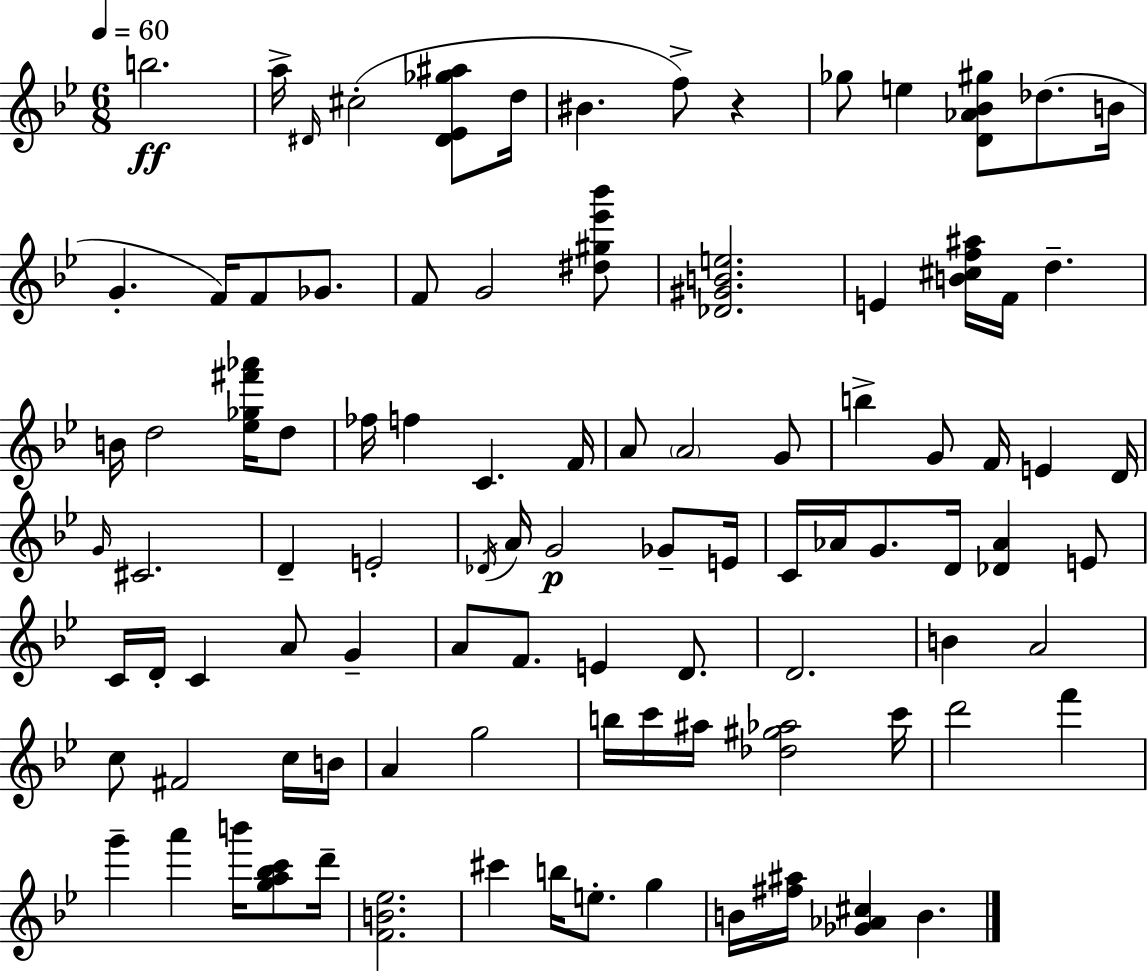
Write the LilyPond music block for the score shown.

{
  \clef treble
  \numericTimeSignature
  \time 6/8
  \key g \minor
  \tempo 4 = 60
  b''2.\ff | a''16-> \grace { dis'16 }( cis''2-. <dis' ees' ges'' ais''>8 d''16 | bis'4. f''8->) r4 | ges''8 e''4 <d' aes' bes' gis''>8 des''8.( b'16 | \break g'4.-. f'16) f'8 ges'8. | f'8 g'2 <dis'' gis'' ees''' bes'''>8 | <des' gis' b' e''>2. | e'4 <b' cis'' f'' ais''>16 f'16 d''4.-- | \break b'16 d''2 <ees'' ges'' fis''' aes'''>16 d''8 | fes''16 f''4 c'4. f'16 | a'8 \parenthesize a'2 g'8 | b''4-> g'8 f'16 e'4 d'16 | \break \grace { g'16 } cis'2. | d'4-- e'2-. | \acciaccatura { des'16 } a'16 g'2\p ges'8-- e'16 | c'16 aes'16 g'8. d'16 <des' aes'>4 e'8 | \break c'16 d'16-. c'4 a'8 g'4-- | a'8 f'8. e'4 d'8. | d'2. | b'4 a'2 | \break c''8 fis'2 c''16 b'16 | a'4 g''2 | b''16 c'''16 ais''16 <des'' gis'' aes''>2 c'''16 | d'''2 f'''4 | \break g'''4-- a'''4 b'''16 <g'' a'' bes'' c'''>8 d'''16-- | <f' b' ees''>2. | cis'''4 b''16 e''8.-. g''4 | b'16 <fis'' ais''>16 <ges' aes' cis''>4 b'4. | \break \bar "|."
}